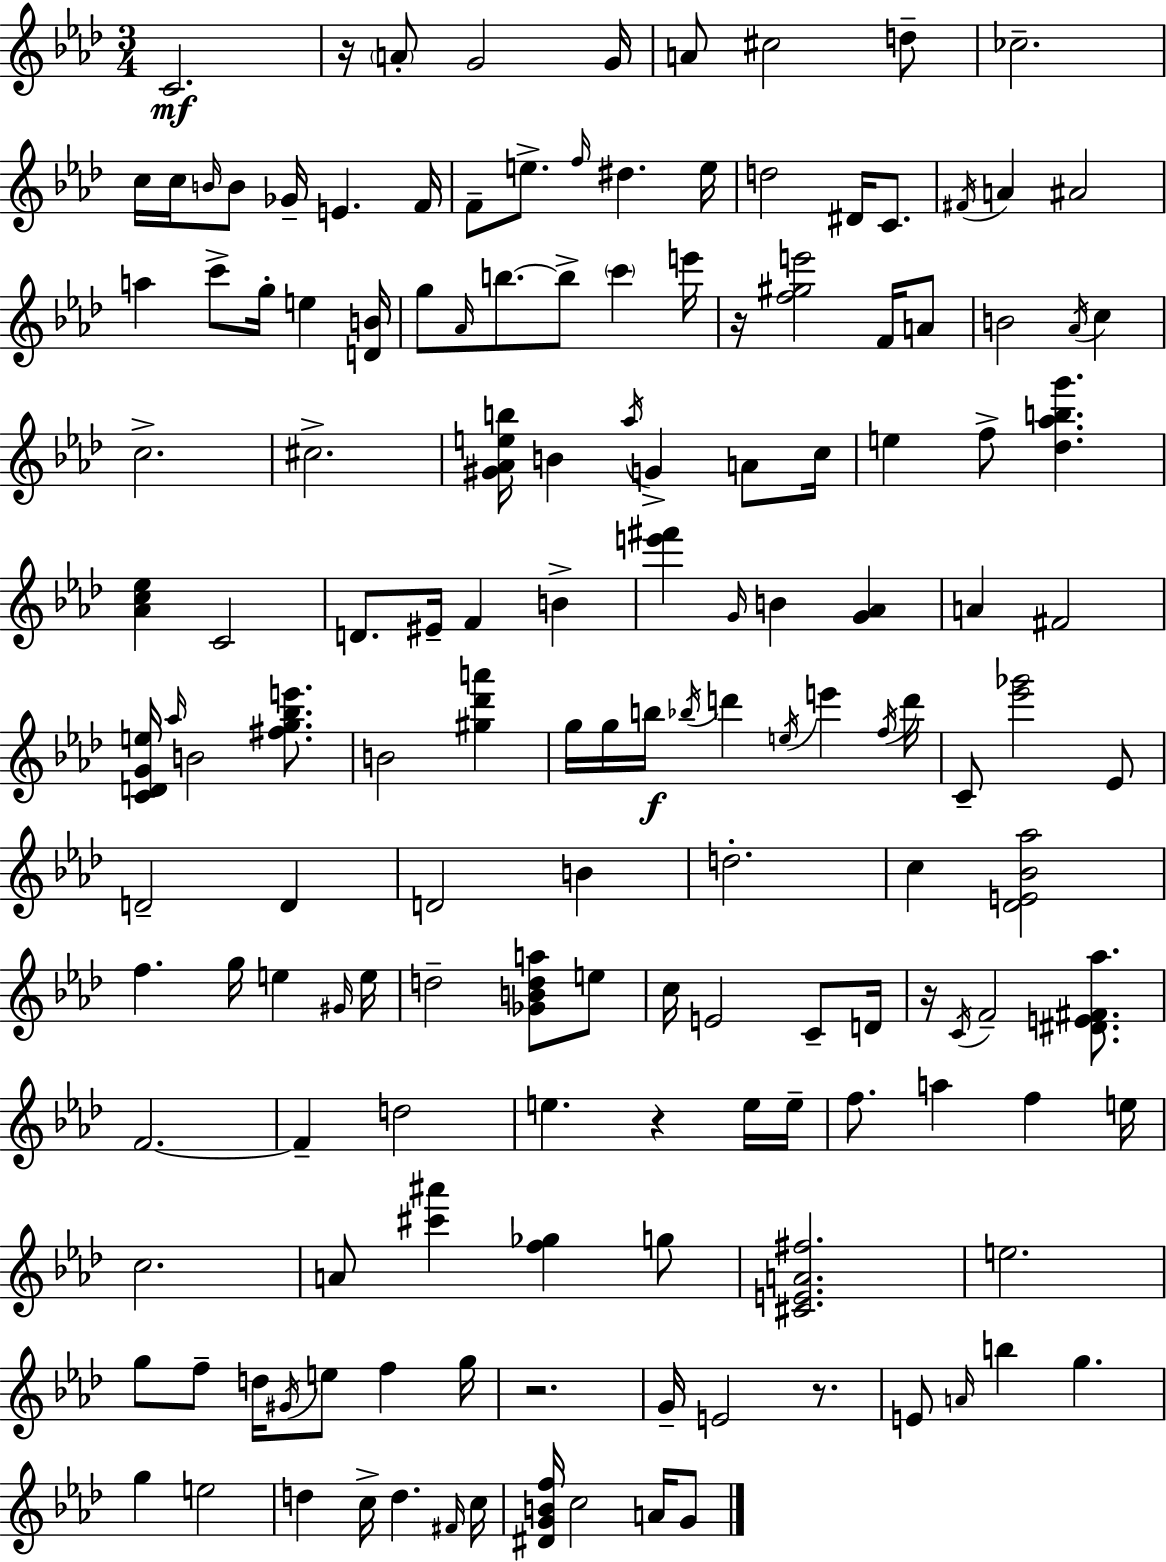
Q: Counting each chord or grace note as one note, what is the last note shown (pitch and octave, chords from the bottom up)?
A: G4